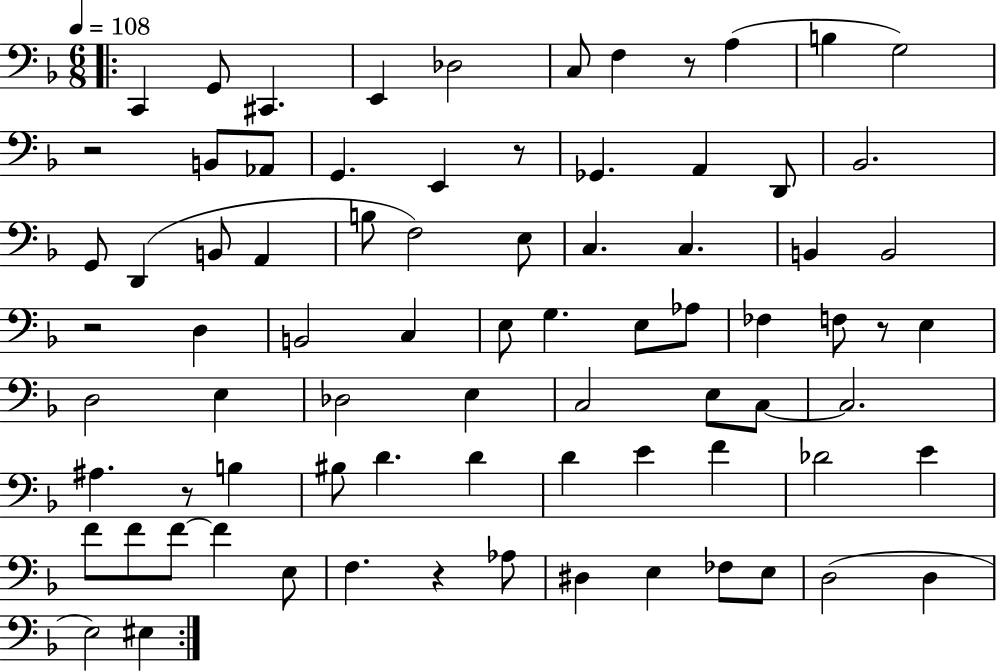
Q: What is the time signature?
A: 6/8